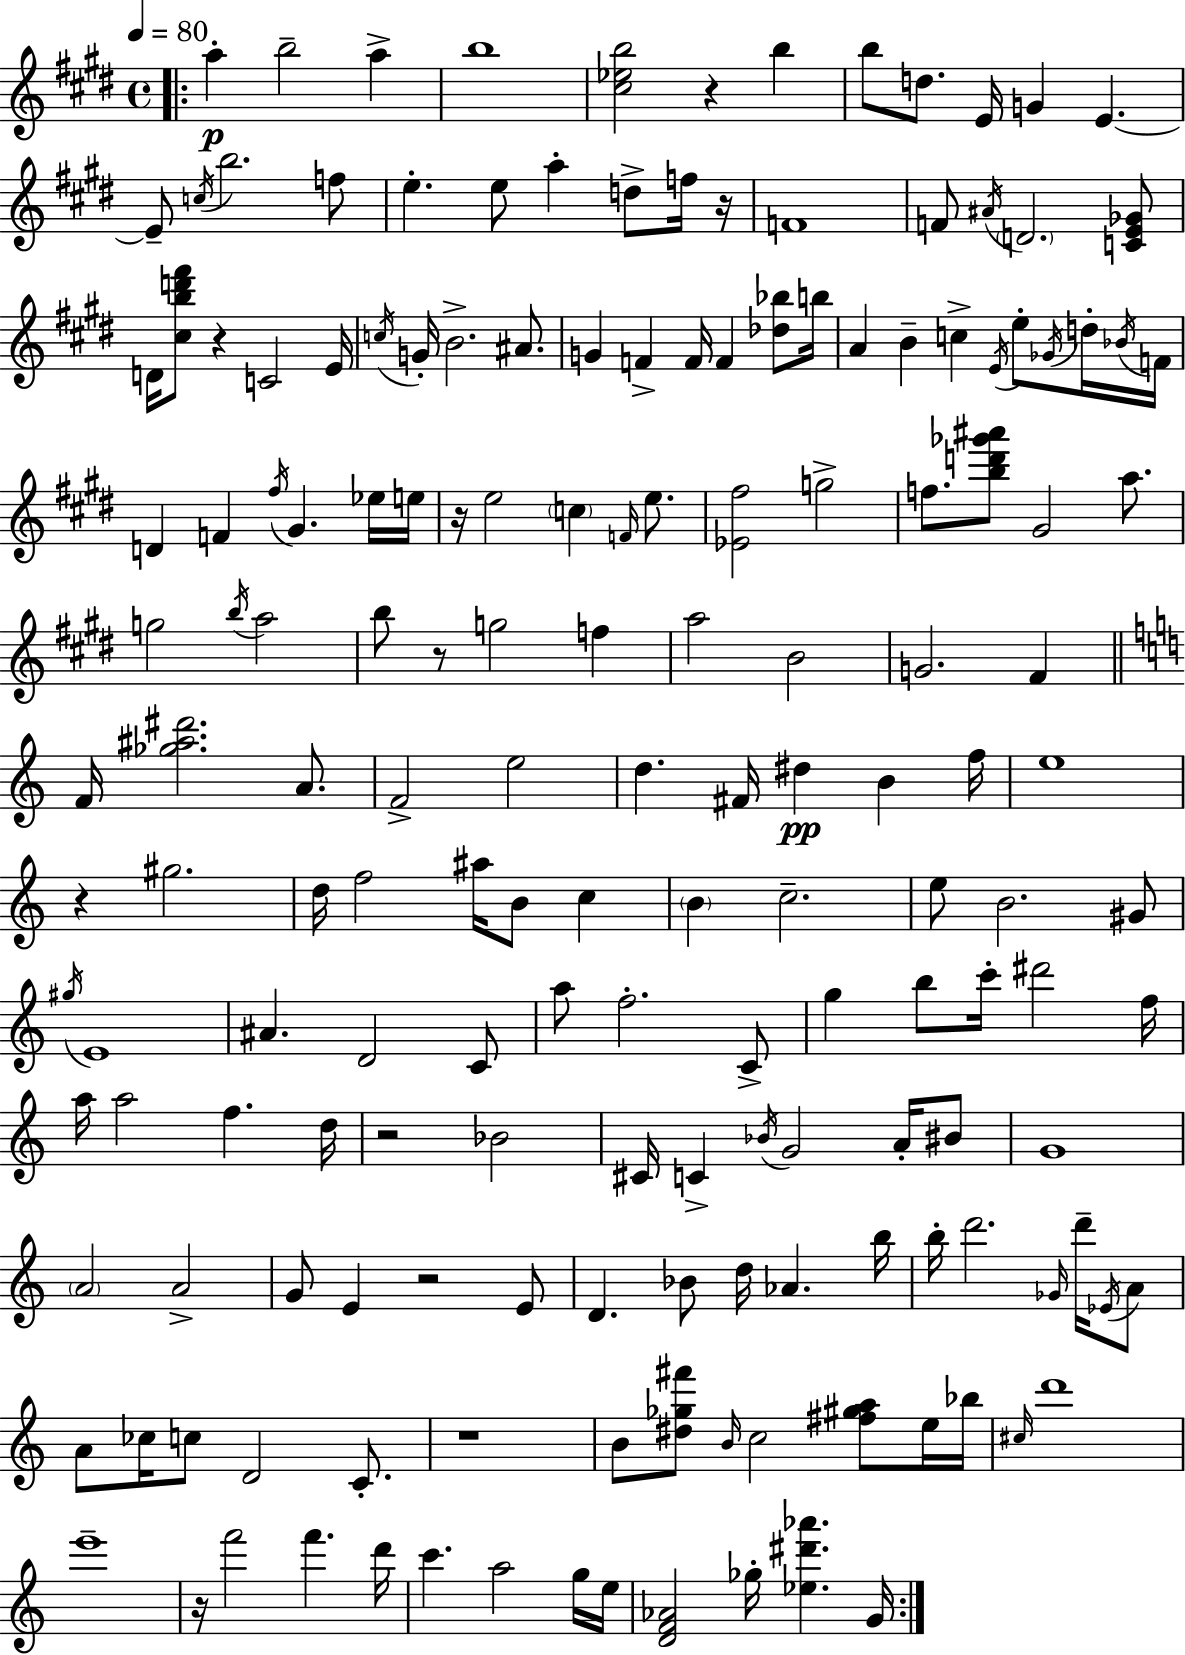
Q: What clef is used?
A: treble